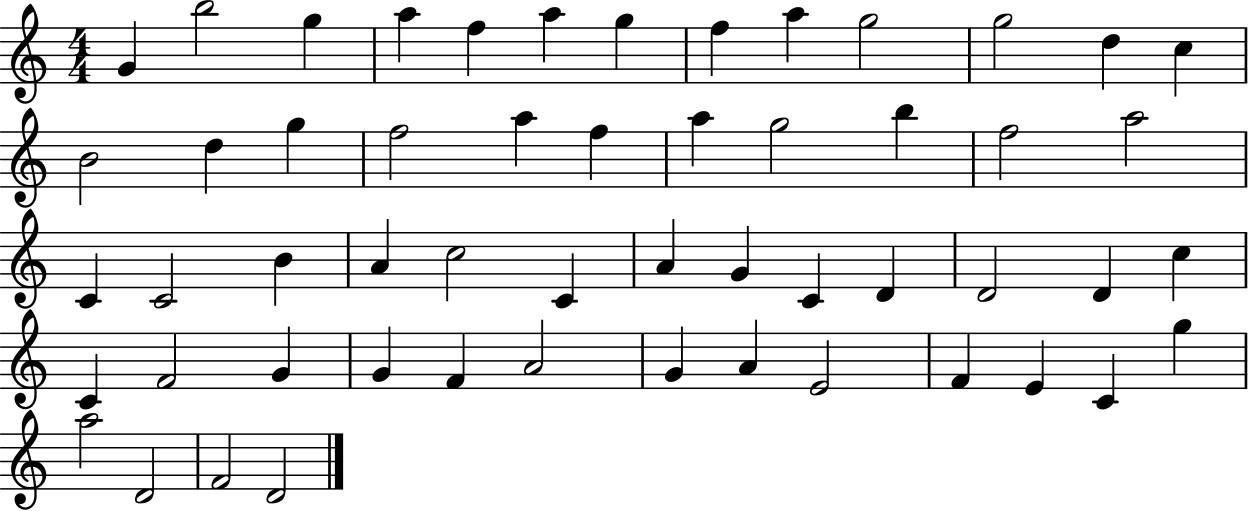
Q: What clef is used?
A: treble